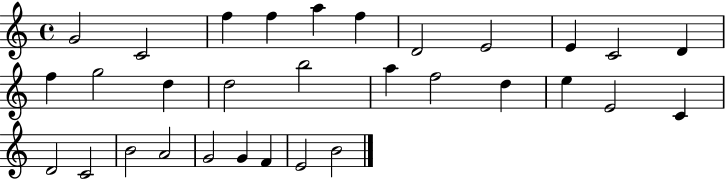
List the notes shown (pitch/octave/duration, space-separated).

G4/h C4/h F5/q F5/q A5/q F5/q D4/h E4/h E4/q C4/h D4/q F5/q G5/h D5/q D5/h B5/h A5/q F5/h D5/q E5/q E4/h C4/q D4/h C4/h B4/h A4/h G4/h G4/q F4/q E4/h B4/h